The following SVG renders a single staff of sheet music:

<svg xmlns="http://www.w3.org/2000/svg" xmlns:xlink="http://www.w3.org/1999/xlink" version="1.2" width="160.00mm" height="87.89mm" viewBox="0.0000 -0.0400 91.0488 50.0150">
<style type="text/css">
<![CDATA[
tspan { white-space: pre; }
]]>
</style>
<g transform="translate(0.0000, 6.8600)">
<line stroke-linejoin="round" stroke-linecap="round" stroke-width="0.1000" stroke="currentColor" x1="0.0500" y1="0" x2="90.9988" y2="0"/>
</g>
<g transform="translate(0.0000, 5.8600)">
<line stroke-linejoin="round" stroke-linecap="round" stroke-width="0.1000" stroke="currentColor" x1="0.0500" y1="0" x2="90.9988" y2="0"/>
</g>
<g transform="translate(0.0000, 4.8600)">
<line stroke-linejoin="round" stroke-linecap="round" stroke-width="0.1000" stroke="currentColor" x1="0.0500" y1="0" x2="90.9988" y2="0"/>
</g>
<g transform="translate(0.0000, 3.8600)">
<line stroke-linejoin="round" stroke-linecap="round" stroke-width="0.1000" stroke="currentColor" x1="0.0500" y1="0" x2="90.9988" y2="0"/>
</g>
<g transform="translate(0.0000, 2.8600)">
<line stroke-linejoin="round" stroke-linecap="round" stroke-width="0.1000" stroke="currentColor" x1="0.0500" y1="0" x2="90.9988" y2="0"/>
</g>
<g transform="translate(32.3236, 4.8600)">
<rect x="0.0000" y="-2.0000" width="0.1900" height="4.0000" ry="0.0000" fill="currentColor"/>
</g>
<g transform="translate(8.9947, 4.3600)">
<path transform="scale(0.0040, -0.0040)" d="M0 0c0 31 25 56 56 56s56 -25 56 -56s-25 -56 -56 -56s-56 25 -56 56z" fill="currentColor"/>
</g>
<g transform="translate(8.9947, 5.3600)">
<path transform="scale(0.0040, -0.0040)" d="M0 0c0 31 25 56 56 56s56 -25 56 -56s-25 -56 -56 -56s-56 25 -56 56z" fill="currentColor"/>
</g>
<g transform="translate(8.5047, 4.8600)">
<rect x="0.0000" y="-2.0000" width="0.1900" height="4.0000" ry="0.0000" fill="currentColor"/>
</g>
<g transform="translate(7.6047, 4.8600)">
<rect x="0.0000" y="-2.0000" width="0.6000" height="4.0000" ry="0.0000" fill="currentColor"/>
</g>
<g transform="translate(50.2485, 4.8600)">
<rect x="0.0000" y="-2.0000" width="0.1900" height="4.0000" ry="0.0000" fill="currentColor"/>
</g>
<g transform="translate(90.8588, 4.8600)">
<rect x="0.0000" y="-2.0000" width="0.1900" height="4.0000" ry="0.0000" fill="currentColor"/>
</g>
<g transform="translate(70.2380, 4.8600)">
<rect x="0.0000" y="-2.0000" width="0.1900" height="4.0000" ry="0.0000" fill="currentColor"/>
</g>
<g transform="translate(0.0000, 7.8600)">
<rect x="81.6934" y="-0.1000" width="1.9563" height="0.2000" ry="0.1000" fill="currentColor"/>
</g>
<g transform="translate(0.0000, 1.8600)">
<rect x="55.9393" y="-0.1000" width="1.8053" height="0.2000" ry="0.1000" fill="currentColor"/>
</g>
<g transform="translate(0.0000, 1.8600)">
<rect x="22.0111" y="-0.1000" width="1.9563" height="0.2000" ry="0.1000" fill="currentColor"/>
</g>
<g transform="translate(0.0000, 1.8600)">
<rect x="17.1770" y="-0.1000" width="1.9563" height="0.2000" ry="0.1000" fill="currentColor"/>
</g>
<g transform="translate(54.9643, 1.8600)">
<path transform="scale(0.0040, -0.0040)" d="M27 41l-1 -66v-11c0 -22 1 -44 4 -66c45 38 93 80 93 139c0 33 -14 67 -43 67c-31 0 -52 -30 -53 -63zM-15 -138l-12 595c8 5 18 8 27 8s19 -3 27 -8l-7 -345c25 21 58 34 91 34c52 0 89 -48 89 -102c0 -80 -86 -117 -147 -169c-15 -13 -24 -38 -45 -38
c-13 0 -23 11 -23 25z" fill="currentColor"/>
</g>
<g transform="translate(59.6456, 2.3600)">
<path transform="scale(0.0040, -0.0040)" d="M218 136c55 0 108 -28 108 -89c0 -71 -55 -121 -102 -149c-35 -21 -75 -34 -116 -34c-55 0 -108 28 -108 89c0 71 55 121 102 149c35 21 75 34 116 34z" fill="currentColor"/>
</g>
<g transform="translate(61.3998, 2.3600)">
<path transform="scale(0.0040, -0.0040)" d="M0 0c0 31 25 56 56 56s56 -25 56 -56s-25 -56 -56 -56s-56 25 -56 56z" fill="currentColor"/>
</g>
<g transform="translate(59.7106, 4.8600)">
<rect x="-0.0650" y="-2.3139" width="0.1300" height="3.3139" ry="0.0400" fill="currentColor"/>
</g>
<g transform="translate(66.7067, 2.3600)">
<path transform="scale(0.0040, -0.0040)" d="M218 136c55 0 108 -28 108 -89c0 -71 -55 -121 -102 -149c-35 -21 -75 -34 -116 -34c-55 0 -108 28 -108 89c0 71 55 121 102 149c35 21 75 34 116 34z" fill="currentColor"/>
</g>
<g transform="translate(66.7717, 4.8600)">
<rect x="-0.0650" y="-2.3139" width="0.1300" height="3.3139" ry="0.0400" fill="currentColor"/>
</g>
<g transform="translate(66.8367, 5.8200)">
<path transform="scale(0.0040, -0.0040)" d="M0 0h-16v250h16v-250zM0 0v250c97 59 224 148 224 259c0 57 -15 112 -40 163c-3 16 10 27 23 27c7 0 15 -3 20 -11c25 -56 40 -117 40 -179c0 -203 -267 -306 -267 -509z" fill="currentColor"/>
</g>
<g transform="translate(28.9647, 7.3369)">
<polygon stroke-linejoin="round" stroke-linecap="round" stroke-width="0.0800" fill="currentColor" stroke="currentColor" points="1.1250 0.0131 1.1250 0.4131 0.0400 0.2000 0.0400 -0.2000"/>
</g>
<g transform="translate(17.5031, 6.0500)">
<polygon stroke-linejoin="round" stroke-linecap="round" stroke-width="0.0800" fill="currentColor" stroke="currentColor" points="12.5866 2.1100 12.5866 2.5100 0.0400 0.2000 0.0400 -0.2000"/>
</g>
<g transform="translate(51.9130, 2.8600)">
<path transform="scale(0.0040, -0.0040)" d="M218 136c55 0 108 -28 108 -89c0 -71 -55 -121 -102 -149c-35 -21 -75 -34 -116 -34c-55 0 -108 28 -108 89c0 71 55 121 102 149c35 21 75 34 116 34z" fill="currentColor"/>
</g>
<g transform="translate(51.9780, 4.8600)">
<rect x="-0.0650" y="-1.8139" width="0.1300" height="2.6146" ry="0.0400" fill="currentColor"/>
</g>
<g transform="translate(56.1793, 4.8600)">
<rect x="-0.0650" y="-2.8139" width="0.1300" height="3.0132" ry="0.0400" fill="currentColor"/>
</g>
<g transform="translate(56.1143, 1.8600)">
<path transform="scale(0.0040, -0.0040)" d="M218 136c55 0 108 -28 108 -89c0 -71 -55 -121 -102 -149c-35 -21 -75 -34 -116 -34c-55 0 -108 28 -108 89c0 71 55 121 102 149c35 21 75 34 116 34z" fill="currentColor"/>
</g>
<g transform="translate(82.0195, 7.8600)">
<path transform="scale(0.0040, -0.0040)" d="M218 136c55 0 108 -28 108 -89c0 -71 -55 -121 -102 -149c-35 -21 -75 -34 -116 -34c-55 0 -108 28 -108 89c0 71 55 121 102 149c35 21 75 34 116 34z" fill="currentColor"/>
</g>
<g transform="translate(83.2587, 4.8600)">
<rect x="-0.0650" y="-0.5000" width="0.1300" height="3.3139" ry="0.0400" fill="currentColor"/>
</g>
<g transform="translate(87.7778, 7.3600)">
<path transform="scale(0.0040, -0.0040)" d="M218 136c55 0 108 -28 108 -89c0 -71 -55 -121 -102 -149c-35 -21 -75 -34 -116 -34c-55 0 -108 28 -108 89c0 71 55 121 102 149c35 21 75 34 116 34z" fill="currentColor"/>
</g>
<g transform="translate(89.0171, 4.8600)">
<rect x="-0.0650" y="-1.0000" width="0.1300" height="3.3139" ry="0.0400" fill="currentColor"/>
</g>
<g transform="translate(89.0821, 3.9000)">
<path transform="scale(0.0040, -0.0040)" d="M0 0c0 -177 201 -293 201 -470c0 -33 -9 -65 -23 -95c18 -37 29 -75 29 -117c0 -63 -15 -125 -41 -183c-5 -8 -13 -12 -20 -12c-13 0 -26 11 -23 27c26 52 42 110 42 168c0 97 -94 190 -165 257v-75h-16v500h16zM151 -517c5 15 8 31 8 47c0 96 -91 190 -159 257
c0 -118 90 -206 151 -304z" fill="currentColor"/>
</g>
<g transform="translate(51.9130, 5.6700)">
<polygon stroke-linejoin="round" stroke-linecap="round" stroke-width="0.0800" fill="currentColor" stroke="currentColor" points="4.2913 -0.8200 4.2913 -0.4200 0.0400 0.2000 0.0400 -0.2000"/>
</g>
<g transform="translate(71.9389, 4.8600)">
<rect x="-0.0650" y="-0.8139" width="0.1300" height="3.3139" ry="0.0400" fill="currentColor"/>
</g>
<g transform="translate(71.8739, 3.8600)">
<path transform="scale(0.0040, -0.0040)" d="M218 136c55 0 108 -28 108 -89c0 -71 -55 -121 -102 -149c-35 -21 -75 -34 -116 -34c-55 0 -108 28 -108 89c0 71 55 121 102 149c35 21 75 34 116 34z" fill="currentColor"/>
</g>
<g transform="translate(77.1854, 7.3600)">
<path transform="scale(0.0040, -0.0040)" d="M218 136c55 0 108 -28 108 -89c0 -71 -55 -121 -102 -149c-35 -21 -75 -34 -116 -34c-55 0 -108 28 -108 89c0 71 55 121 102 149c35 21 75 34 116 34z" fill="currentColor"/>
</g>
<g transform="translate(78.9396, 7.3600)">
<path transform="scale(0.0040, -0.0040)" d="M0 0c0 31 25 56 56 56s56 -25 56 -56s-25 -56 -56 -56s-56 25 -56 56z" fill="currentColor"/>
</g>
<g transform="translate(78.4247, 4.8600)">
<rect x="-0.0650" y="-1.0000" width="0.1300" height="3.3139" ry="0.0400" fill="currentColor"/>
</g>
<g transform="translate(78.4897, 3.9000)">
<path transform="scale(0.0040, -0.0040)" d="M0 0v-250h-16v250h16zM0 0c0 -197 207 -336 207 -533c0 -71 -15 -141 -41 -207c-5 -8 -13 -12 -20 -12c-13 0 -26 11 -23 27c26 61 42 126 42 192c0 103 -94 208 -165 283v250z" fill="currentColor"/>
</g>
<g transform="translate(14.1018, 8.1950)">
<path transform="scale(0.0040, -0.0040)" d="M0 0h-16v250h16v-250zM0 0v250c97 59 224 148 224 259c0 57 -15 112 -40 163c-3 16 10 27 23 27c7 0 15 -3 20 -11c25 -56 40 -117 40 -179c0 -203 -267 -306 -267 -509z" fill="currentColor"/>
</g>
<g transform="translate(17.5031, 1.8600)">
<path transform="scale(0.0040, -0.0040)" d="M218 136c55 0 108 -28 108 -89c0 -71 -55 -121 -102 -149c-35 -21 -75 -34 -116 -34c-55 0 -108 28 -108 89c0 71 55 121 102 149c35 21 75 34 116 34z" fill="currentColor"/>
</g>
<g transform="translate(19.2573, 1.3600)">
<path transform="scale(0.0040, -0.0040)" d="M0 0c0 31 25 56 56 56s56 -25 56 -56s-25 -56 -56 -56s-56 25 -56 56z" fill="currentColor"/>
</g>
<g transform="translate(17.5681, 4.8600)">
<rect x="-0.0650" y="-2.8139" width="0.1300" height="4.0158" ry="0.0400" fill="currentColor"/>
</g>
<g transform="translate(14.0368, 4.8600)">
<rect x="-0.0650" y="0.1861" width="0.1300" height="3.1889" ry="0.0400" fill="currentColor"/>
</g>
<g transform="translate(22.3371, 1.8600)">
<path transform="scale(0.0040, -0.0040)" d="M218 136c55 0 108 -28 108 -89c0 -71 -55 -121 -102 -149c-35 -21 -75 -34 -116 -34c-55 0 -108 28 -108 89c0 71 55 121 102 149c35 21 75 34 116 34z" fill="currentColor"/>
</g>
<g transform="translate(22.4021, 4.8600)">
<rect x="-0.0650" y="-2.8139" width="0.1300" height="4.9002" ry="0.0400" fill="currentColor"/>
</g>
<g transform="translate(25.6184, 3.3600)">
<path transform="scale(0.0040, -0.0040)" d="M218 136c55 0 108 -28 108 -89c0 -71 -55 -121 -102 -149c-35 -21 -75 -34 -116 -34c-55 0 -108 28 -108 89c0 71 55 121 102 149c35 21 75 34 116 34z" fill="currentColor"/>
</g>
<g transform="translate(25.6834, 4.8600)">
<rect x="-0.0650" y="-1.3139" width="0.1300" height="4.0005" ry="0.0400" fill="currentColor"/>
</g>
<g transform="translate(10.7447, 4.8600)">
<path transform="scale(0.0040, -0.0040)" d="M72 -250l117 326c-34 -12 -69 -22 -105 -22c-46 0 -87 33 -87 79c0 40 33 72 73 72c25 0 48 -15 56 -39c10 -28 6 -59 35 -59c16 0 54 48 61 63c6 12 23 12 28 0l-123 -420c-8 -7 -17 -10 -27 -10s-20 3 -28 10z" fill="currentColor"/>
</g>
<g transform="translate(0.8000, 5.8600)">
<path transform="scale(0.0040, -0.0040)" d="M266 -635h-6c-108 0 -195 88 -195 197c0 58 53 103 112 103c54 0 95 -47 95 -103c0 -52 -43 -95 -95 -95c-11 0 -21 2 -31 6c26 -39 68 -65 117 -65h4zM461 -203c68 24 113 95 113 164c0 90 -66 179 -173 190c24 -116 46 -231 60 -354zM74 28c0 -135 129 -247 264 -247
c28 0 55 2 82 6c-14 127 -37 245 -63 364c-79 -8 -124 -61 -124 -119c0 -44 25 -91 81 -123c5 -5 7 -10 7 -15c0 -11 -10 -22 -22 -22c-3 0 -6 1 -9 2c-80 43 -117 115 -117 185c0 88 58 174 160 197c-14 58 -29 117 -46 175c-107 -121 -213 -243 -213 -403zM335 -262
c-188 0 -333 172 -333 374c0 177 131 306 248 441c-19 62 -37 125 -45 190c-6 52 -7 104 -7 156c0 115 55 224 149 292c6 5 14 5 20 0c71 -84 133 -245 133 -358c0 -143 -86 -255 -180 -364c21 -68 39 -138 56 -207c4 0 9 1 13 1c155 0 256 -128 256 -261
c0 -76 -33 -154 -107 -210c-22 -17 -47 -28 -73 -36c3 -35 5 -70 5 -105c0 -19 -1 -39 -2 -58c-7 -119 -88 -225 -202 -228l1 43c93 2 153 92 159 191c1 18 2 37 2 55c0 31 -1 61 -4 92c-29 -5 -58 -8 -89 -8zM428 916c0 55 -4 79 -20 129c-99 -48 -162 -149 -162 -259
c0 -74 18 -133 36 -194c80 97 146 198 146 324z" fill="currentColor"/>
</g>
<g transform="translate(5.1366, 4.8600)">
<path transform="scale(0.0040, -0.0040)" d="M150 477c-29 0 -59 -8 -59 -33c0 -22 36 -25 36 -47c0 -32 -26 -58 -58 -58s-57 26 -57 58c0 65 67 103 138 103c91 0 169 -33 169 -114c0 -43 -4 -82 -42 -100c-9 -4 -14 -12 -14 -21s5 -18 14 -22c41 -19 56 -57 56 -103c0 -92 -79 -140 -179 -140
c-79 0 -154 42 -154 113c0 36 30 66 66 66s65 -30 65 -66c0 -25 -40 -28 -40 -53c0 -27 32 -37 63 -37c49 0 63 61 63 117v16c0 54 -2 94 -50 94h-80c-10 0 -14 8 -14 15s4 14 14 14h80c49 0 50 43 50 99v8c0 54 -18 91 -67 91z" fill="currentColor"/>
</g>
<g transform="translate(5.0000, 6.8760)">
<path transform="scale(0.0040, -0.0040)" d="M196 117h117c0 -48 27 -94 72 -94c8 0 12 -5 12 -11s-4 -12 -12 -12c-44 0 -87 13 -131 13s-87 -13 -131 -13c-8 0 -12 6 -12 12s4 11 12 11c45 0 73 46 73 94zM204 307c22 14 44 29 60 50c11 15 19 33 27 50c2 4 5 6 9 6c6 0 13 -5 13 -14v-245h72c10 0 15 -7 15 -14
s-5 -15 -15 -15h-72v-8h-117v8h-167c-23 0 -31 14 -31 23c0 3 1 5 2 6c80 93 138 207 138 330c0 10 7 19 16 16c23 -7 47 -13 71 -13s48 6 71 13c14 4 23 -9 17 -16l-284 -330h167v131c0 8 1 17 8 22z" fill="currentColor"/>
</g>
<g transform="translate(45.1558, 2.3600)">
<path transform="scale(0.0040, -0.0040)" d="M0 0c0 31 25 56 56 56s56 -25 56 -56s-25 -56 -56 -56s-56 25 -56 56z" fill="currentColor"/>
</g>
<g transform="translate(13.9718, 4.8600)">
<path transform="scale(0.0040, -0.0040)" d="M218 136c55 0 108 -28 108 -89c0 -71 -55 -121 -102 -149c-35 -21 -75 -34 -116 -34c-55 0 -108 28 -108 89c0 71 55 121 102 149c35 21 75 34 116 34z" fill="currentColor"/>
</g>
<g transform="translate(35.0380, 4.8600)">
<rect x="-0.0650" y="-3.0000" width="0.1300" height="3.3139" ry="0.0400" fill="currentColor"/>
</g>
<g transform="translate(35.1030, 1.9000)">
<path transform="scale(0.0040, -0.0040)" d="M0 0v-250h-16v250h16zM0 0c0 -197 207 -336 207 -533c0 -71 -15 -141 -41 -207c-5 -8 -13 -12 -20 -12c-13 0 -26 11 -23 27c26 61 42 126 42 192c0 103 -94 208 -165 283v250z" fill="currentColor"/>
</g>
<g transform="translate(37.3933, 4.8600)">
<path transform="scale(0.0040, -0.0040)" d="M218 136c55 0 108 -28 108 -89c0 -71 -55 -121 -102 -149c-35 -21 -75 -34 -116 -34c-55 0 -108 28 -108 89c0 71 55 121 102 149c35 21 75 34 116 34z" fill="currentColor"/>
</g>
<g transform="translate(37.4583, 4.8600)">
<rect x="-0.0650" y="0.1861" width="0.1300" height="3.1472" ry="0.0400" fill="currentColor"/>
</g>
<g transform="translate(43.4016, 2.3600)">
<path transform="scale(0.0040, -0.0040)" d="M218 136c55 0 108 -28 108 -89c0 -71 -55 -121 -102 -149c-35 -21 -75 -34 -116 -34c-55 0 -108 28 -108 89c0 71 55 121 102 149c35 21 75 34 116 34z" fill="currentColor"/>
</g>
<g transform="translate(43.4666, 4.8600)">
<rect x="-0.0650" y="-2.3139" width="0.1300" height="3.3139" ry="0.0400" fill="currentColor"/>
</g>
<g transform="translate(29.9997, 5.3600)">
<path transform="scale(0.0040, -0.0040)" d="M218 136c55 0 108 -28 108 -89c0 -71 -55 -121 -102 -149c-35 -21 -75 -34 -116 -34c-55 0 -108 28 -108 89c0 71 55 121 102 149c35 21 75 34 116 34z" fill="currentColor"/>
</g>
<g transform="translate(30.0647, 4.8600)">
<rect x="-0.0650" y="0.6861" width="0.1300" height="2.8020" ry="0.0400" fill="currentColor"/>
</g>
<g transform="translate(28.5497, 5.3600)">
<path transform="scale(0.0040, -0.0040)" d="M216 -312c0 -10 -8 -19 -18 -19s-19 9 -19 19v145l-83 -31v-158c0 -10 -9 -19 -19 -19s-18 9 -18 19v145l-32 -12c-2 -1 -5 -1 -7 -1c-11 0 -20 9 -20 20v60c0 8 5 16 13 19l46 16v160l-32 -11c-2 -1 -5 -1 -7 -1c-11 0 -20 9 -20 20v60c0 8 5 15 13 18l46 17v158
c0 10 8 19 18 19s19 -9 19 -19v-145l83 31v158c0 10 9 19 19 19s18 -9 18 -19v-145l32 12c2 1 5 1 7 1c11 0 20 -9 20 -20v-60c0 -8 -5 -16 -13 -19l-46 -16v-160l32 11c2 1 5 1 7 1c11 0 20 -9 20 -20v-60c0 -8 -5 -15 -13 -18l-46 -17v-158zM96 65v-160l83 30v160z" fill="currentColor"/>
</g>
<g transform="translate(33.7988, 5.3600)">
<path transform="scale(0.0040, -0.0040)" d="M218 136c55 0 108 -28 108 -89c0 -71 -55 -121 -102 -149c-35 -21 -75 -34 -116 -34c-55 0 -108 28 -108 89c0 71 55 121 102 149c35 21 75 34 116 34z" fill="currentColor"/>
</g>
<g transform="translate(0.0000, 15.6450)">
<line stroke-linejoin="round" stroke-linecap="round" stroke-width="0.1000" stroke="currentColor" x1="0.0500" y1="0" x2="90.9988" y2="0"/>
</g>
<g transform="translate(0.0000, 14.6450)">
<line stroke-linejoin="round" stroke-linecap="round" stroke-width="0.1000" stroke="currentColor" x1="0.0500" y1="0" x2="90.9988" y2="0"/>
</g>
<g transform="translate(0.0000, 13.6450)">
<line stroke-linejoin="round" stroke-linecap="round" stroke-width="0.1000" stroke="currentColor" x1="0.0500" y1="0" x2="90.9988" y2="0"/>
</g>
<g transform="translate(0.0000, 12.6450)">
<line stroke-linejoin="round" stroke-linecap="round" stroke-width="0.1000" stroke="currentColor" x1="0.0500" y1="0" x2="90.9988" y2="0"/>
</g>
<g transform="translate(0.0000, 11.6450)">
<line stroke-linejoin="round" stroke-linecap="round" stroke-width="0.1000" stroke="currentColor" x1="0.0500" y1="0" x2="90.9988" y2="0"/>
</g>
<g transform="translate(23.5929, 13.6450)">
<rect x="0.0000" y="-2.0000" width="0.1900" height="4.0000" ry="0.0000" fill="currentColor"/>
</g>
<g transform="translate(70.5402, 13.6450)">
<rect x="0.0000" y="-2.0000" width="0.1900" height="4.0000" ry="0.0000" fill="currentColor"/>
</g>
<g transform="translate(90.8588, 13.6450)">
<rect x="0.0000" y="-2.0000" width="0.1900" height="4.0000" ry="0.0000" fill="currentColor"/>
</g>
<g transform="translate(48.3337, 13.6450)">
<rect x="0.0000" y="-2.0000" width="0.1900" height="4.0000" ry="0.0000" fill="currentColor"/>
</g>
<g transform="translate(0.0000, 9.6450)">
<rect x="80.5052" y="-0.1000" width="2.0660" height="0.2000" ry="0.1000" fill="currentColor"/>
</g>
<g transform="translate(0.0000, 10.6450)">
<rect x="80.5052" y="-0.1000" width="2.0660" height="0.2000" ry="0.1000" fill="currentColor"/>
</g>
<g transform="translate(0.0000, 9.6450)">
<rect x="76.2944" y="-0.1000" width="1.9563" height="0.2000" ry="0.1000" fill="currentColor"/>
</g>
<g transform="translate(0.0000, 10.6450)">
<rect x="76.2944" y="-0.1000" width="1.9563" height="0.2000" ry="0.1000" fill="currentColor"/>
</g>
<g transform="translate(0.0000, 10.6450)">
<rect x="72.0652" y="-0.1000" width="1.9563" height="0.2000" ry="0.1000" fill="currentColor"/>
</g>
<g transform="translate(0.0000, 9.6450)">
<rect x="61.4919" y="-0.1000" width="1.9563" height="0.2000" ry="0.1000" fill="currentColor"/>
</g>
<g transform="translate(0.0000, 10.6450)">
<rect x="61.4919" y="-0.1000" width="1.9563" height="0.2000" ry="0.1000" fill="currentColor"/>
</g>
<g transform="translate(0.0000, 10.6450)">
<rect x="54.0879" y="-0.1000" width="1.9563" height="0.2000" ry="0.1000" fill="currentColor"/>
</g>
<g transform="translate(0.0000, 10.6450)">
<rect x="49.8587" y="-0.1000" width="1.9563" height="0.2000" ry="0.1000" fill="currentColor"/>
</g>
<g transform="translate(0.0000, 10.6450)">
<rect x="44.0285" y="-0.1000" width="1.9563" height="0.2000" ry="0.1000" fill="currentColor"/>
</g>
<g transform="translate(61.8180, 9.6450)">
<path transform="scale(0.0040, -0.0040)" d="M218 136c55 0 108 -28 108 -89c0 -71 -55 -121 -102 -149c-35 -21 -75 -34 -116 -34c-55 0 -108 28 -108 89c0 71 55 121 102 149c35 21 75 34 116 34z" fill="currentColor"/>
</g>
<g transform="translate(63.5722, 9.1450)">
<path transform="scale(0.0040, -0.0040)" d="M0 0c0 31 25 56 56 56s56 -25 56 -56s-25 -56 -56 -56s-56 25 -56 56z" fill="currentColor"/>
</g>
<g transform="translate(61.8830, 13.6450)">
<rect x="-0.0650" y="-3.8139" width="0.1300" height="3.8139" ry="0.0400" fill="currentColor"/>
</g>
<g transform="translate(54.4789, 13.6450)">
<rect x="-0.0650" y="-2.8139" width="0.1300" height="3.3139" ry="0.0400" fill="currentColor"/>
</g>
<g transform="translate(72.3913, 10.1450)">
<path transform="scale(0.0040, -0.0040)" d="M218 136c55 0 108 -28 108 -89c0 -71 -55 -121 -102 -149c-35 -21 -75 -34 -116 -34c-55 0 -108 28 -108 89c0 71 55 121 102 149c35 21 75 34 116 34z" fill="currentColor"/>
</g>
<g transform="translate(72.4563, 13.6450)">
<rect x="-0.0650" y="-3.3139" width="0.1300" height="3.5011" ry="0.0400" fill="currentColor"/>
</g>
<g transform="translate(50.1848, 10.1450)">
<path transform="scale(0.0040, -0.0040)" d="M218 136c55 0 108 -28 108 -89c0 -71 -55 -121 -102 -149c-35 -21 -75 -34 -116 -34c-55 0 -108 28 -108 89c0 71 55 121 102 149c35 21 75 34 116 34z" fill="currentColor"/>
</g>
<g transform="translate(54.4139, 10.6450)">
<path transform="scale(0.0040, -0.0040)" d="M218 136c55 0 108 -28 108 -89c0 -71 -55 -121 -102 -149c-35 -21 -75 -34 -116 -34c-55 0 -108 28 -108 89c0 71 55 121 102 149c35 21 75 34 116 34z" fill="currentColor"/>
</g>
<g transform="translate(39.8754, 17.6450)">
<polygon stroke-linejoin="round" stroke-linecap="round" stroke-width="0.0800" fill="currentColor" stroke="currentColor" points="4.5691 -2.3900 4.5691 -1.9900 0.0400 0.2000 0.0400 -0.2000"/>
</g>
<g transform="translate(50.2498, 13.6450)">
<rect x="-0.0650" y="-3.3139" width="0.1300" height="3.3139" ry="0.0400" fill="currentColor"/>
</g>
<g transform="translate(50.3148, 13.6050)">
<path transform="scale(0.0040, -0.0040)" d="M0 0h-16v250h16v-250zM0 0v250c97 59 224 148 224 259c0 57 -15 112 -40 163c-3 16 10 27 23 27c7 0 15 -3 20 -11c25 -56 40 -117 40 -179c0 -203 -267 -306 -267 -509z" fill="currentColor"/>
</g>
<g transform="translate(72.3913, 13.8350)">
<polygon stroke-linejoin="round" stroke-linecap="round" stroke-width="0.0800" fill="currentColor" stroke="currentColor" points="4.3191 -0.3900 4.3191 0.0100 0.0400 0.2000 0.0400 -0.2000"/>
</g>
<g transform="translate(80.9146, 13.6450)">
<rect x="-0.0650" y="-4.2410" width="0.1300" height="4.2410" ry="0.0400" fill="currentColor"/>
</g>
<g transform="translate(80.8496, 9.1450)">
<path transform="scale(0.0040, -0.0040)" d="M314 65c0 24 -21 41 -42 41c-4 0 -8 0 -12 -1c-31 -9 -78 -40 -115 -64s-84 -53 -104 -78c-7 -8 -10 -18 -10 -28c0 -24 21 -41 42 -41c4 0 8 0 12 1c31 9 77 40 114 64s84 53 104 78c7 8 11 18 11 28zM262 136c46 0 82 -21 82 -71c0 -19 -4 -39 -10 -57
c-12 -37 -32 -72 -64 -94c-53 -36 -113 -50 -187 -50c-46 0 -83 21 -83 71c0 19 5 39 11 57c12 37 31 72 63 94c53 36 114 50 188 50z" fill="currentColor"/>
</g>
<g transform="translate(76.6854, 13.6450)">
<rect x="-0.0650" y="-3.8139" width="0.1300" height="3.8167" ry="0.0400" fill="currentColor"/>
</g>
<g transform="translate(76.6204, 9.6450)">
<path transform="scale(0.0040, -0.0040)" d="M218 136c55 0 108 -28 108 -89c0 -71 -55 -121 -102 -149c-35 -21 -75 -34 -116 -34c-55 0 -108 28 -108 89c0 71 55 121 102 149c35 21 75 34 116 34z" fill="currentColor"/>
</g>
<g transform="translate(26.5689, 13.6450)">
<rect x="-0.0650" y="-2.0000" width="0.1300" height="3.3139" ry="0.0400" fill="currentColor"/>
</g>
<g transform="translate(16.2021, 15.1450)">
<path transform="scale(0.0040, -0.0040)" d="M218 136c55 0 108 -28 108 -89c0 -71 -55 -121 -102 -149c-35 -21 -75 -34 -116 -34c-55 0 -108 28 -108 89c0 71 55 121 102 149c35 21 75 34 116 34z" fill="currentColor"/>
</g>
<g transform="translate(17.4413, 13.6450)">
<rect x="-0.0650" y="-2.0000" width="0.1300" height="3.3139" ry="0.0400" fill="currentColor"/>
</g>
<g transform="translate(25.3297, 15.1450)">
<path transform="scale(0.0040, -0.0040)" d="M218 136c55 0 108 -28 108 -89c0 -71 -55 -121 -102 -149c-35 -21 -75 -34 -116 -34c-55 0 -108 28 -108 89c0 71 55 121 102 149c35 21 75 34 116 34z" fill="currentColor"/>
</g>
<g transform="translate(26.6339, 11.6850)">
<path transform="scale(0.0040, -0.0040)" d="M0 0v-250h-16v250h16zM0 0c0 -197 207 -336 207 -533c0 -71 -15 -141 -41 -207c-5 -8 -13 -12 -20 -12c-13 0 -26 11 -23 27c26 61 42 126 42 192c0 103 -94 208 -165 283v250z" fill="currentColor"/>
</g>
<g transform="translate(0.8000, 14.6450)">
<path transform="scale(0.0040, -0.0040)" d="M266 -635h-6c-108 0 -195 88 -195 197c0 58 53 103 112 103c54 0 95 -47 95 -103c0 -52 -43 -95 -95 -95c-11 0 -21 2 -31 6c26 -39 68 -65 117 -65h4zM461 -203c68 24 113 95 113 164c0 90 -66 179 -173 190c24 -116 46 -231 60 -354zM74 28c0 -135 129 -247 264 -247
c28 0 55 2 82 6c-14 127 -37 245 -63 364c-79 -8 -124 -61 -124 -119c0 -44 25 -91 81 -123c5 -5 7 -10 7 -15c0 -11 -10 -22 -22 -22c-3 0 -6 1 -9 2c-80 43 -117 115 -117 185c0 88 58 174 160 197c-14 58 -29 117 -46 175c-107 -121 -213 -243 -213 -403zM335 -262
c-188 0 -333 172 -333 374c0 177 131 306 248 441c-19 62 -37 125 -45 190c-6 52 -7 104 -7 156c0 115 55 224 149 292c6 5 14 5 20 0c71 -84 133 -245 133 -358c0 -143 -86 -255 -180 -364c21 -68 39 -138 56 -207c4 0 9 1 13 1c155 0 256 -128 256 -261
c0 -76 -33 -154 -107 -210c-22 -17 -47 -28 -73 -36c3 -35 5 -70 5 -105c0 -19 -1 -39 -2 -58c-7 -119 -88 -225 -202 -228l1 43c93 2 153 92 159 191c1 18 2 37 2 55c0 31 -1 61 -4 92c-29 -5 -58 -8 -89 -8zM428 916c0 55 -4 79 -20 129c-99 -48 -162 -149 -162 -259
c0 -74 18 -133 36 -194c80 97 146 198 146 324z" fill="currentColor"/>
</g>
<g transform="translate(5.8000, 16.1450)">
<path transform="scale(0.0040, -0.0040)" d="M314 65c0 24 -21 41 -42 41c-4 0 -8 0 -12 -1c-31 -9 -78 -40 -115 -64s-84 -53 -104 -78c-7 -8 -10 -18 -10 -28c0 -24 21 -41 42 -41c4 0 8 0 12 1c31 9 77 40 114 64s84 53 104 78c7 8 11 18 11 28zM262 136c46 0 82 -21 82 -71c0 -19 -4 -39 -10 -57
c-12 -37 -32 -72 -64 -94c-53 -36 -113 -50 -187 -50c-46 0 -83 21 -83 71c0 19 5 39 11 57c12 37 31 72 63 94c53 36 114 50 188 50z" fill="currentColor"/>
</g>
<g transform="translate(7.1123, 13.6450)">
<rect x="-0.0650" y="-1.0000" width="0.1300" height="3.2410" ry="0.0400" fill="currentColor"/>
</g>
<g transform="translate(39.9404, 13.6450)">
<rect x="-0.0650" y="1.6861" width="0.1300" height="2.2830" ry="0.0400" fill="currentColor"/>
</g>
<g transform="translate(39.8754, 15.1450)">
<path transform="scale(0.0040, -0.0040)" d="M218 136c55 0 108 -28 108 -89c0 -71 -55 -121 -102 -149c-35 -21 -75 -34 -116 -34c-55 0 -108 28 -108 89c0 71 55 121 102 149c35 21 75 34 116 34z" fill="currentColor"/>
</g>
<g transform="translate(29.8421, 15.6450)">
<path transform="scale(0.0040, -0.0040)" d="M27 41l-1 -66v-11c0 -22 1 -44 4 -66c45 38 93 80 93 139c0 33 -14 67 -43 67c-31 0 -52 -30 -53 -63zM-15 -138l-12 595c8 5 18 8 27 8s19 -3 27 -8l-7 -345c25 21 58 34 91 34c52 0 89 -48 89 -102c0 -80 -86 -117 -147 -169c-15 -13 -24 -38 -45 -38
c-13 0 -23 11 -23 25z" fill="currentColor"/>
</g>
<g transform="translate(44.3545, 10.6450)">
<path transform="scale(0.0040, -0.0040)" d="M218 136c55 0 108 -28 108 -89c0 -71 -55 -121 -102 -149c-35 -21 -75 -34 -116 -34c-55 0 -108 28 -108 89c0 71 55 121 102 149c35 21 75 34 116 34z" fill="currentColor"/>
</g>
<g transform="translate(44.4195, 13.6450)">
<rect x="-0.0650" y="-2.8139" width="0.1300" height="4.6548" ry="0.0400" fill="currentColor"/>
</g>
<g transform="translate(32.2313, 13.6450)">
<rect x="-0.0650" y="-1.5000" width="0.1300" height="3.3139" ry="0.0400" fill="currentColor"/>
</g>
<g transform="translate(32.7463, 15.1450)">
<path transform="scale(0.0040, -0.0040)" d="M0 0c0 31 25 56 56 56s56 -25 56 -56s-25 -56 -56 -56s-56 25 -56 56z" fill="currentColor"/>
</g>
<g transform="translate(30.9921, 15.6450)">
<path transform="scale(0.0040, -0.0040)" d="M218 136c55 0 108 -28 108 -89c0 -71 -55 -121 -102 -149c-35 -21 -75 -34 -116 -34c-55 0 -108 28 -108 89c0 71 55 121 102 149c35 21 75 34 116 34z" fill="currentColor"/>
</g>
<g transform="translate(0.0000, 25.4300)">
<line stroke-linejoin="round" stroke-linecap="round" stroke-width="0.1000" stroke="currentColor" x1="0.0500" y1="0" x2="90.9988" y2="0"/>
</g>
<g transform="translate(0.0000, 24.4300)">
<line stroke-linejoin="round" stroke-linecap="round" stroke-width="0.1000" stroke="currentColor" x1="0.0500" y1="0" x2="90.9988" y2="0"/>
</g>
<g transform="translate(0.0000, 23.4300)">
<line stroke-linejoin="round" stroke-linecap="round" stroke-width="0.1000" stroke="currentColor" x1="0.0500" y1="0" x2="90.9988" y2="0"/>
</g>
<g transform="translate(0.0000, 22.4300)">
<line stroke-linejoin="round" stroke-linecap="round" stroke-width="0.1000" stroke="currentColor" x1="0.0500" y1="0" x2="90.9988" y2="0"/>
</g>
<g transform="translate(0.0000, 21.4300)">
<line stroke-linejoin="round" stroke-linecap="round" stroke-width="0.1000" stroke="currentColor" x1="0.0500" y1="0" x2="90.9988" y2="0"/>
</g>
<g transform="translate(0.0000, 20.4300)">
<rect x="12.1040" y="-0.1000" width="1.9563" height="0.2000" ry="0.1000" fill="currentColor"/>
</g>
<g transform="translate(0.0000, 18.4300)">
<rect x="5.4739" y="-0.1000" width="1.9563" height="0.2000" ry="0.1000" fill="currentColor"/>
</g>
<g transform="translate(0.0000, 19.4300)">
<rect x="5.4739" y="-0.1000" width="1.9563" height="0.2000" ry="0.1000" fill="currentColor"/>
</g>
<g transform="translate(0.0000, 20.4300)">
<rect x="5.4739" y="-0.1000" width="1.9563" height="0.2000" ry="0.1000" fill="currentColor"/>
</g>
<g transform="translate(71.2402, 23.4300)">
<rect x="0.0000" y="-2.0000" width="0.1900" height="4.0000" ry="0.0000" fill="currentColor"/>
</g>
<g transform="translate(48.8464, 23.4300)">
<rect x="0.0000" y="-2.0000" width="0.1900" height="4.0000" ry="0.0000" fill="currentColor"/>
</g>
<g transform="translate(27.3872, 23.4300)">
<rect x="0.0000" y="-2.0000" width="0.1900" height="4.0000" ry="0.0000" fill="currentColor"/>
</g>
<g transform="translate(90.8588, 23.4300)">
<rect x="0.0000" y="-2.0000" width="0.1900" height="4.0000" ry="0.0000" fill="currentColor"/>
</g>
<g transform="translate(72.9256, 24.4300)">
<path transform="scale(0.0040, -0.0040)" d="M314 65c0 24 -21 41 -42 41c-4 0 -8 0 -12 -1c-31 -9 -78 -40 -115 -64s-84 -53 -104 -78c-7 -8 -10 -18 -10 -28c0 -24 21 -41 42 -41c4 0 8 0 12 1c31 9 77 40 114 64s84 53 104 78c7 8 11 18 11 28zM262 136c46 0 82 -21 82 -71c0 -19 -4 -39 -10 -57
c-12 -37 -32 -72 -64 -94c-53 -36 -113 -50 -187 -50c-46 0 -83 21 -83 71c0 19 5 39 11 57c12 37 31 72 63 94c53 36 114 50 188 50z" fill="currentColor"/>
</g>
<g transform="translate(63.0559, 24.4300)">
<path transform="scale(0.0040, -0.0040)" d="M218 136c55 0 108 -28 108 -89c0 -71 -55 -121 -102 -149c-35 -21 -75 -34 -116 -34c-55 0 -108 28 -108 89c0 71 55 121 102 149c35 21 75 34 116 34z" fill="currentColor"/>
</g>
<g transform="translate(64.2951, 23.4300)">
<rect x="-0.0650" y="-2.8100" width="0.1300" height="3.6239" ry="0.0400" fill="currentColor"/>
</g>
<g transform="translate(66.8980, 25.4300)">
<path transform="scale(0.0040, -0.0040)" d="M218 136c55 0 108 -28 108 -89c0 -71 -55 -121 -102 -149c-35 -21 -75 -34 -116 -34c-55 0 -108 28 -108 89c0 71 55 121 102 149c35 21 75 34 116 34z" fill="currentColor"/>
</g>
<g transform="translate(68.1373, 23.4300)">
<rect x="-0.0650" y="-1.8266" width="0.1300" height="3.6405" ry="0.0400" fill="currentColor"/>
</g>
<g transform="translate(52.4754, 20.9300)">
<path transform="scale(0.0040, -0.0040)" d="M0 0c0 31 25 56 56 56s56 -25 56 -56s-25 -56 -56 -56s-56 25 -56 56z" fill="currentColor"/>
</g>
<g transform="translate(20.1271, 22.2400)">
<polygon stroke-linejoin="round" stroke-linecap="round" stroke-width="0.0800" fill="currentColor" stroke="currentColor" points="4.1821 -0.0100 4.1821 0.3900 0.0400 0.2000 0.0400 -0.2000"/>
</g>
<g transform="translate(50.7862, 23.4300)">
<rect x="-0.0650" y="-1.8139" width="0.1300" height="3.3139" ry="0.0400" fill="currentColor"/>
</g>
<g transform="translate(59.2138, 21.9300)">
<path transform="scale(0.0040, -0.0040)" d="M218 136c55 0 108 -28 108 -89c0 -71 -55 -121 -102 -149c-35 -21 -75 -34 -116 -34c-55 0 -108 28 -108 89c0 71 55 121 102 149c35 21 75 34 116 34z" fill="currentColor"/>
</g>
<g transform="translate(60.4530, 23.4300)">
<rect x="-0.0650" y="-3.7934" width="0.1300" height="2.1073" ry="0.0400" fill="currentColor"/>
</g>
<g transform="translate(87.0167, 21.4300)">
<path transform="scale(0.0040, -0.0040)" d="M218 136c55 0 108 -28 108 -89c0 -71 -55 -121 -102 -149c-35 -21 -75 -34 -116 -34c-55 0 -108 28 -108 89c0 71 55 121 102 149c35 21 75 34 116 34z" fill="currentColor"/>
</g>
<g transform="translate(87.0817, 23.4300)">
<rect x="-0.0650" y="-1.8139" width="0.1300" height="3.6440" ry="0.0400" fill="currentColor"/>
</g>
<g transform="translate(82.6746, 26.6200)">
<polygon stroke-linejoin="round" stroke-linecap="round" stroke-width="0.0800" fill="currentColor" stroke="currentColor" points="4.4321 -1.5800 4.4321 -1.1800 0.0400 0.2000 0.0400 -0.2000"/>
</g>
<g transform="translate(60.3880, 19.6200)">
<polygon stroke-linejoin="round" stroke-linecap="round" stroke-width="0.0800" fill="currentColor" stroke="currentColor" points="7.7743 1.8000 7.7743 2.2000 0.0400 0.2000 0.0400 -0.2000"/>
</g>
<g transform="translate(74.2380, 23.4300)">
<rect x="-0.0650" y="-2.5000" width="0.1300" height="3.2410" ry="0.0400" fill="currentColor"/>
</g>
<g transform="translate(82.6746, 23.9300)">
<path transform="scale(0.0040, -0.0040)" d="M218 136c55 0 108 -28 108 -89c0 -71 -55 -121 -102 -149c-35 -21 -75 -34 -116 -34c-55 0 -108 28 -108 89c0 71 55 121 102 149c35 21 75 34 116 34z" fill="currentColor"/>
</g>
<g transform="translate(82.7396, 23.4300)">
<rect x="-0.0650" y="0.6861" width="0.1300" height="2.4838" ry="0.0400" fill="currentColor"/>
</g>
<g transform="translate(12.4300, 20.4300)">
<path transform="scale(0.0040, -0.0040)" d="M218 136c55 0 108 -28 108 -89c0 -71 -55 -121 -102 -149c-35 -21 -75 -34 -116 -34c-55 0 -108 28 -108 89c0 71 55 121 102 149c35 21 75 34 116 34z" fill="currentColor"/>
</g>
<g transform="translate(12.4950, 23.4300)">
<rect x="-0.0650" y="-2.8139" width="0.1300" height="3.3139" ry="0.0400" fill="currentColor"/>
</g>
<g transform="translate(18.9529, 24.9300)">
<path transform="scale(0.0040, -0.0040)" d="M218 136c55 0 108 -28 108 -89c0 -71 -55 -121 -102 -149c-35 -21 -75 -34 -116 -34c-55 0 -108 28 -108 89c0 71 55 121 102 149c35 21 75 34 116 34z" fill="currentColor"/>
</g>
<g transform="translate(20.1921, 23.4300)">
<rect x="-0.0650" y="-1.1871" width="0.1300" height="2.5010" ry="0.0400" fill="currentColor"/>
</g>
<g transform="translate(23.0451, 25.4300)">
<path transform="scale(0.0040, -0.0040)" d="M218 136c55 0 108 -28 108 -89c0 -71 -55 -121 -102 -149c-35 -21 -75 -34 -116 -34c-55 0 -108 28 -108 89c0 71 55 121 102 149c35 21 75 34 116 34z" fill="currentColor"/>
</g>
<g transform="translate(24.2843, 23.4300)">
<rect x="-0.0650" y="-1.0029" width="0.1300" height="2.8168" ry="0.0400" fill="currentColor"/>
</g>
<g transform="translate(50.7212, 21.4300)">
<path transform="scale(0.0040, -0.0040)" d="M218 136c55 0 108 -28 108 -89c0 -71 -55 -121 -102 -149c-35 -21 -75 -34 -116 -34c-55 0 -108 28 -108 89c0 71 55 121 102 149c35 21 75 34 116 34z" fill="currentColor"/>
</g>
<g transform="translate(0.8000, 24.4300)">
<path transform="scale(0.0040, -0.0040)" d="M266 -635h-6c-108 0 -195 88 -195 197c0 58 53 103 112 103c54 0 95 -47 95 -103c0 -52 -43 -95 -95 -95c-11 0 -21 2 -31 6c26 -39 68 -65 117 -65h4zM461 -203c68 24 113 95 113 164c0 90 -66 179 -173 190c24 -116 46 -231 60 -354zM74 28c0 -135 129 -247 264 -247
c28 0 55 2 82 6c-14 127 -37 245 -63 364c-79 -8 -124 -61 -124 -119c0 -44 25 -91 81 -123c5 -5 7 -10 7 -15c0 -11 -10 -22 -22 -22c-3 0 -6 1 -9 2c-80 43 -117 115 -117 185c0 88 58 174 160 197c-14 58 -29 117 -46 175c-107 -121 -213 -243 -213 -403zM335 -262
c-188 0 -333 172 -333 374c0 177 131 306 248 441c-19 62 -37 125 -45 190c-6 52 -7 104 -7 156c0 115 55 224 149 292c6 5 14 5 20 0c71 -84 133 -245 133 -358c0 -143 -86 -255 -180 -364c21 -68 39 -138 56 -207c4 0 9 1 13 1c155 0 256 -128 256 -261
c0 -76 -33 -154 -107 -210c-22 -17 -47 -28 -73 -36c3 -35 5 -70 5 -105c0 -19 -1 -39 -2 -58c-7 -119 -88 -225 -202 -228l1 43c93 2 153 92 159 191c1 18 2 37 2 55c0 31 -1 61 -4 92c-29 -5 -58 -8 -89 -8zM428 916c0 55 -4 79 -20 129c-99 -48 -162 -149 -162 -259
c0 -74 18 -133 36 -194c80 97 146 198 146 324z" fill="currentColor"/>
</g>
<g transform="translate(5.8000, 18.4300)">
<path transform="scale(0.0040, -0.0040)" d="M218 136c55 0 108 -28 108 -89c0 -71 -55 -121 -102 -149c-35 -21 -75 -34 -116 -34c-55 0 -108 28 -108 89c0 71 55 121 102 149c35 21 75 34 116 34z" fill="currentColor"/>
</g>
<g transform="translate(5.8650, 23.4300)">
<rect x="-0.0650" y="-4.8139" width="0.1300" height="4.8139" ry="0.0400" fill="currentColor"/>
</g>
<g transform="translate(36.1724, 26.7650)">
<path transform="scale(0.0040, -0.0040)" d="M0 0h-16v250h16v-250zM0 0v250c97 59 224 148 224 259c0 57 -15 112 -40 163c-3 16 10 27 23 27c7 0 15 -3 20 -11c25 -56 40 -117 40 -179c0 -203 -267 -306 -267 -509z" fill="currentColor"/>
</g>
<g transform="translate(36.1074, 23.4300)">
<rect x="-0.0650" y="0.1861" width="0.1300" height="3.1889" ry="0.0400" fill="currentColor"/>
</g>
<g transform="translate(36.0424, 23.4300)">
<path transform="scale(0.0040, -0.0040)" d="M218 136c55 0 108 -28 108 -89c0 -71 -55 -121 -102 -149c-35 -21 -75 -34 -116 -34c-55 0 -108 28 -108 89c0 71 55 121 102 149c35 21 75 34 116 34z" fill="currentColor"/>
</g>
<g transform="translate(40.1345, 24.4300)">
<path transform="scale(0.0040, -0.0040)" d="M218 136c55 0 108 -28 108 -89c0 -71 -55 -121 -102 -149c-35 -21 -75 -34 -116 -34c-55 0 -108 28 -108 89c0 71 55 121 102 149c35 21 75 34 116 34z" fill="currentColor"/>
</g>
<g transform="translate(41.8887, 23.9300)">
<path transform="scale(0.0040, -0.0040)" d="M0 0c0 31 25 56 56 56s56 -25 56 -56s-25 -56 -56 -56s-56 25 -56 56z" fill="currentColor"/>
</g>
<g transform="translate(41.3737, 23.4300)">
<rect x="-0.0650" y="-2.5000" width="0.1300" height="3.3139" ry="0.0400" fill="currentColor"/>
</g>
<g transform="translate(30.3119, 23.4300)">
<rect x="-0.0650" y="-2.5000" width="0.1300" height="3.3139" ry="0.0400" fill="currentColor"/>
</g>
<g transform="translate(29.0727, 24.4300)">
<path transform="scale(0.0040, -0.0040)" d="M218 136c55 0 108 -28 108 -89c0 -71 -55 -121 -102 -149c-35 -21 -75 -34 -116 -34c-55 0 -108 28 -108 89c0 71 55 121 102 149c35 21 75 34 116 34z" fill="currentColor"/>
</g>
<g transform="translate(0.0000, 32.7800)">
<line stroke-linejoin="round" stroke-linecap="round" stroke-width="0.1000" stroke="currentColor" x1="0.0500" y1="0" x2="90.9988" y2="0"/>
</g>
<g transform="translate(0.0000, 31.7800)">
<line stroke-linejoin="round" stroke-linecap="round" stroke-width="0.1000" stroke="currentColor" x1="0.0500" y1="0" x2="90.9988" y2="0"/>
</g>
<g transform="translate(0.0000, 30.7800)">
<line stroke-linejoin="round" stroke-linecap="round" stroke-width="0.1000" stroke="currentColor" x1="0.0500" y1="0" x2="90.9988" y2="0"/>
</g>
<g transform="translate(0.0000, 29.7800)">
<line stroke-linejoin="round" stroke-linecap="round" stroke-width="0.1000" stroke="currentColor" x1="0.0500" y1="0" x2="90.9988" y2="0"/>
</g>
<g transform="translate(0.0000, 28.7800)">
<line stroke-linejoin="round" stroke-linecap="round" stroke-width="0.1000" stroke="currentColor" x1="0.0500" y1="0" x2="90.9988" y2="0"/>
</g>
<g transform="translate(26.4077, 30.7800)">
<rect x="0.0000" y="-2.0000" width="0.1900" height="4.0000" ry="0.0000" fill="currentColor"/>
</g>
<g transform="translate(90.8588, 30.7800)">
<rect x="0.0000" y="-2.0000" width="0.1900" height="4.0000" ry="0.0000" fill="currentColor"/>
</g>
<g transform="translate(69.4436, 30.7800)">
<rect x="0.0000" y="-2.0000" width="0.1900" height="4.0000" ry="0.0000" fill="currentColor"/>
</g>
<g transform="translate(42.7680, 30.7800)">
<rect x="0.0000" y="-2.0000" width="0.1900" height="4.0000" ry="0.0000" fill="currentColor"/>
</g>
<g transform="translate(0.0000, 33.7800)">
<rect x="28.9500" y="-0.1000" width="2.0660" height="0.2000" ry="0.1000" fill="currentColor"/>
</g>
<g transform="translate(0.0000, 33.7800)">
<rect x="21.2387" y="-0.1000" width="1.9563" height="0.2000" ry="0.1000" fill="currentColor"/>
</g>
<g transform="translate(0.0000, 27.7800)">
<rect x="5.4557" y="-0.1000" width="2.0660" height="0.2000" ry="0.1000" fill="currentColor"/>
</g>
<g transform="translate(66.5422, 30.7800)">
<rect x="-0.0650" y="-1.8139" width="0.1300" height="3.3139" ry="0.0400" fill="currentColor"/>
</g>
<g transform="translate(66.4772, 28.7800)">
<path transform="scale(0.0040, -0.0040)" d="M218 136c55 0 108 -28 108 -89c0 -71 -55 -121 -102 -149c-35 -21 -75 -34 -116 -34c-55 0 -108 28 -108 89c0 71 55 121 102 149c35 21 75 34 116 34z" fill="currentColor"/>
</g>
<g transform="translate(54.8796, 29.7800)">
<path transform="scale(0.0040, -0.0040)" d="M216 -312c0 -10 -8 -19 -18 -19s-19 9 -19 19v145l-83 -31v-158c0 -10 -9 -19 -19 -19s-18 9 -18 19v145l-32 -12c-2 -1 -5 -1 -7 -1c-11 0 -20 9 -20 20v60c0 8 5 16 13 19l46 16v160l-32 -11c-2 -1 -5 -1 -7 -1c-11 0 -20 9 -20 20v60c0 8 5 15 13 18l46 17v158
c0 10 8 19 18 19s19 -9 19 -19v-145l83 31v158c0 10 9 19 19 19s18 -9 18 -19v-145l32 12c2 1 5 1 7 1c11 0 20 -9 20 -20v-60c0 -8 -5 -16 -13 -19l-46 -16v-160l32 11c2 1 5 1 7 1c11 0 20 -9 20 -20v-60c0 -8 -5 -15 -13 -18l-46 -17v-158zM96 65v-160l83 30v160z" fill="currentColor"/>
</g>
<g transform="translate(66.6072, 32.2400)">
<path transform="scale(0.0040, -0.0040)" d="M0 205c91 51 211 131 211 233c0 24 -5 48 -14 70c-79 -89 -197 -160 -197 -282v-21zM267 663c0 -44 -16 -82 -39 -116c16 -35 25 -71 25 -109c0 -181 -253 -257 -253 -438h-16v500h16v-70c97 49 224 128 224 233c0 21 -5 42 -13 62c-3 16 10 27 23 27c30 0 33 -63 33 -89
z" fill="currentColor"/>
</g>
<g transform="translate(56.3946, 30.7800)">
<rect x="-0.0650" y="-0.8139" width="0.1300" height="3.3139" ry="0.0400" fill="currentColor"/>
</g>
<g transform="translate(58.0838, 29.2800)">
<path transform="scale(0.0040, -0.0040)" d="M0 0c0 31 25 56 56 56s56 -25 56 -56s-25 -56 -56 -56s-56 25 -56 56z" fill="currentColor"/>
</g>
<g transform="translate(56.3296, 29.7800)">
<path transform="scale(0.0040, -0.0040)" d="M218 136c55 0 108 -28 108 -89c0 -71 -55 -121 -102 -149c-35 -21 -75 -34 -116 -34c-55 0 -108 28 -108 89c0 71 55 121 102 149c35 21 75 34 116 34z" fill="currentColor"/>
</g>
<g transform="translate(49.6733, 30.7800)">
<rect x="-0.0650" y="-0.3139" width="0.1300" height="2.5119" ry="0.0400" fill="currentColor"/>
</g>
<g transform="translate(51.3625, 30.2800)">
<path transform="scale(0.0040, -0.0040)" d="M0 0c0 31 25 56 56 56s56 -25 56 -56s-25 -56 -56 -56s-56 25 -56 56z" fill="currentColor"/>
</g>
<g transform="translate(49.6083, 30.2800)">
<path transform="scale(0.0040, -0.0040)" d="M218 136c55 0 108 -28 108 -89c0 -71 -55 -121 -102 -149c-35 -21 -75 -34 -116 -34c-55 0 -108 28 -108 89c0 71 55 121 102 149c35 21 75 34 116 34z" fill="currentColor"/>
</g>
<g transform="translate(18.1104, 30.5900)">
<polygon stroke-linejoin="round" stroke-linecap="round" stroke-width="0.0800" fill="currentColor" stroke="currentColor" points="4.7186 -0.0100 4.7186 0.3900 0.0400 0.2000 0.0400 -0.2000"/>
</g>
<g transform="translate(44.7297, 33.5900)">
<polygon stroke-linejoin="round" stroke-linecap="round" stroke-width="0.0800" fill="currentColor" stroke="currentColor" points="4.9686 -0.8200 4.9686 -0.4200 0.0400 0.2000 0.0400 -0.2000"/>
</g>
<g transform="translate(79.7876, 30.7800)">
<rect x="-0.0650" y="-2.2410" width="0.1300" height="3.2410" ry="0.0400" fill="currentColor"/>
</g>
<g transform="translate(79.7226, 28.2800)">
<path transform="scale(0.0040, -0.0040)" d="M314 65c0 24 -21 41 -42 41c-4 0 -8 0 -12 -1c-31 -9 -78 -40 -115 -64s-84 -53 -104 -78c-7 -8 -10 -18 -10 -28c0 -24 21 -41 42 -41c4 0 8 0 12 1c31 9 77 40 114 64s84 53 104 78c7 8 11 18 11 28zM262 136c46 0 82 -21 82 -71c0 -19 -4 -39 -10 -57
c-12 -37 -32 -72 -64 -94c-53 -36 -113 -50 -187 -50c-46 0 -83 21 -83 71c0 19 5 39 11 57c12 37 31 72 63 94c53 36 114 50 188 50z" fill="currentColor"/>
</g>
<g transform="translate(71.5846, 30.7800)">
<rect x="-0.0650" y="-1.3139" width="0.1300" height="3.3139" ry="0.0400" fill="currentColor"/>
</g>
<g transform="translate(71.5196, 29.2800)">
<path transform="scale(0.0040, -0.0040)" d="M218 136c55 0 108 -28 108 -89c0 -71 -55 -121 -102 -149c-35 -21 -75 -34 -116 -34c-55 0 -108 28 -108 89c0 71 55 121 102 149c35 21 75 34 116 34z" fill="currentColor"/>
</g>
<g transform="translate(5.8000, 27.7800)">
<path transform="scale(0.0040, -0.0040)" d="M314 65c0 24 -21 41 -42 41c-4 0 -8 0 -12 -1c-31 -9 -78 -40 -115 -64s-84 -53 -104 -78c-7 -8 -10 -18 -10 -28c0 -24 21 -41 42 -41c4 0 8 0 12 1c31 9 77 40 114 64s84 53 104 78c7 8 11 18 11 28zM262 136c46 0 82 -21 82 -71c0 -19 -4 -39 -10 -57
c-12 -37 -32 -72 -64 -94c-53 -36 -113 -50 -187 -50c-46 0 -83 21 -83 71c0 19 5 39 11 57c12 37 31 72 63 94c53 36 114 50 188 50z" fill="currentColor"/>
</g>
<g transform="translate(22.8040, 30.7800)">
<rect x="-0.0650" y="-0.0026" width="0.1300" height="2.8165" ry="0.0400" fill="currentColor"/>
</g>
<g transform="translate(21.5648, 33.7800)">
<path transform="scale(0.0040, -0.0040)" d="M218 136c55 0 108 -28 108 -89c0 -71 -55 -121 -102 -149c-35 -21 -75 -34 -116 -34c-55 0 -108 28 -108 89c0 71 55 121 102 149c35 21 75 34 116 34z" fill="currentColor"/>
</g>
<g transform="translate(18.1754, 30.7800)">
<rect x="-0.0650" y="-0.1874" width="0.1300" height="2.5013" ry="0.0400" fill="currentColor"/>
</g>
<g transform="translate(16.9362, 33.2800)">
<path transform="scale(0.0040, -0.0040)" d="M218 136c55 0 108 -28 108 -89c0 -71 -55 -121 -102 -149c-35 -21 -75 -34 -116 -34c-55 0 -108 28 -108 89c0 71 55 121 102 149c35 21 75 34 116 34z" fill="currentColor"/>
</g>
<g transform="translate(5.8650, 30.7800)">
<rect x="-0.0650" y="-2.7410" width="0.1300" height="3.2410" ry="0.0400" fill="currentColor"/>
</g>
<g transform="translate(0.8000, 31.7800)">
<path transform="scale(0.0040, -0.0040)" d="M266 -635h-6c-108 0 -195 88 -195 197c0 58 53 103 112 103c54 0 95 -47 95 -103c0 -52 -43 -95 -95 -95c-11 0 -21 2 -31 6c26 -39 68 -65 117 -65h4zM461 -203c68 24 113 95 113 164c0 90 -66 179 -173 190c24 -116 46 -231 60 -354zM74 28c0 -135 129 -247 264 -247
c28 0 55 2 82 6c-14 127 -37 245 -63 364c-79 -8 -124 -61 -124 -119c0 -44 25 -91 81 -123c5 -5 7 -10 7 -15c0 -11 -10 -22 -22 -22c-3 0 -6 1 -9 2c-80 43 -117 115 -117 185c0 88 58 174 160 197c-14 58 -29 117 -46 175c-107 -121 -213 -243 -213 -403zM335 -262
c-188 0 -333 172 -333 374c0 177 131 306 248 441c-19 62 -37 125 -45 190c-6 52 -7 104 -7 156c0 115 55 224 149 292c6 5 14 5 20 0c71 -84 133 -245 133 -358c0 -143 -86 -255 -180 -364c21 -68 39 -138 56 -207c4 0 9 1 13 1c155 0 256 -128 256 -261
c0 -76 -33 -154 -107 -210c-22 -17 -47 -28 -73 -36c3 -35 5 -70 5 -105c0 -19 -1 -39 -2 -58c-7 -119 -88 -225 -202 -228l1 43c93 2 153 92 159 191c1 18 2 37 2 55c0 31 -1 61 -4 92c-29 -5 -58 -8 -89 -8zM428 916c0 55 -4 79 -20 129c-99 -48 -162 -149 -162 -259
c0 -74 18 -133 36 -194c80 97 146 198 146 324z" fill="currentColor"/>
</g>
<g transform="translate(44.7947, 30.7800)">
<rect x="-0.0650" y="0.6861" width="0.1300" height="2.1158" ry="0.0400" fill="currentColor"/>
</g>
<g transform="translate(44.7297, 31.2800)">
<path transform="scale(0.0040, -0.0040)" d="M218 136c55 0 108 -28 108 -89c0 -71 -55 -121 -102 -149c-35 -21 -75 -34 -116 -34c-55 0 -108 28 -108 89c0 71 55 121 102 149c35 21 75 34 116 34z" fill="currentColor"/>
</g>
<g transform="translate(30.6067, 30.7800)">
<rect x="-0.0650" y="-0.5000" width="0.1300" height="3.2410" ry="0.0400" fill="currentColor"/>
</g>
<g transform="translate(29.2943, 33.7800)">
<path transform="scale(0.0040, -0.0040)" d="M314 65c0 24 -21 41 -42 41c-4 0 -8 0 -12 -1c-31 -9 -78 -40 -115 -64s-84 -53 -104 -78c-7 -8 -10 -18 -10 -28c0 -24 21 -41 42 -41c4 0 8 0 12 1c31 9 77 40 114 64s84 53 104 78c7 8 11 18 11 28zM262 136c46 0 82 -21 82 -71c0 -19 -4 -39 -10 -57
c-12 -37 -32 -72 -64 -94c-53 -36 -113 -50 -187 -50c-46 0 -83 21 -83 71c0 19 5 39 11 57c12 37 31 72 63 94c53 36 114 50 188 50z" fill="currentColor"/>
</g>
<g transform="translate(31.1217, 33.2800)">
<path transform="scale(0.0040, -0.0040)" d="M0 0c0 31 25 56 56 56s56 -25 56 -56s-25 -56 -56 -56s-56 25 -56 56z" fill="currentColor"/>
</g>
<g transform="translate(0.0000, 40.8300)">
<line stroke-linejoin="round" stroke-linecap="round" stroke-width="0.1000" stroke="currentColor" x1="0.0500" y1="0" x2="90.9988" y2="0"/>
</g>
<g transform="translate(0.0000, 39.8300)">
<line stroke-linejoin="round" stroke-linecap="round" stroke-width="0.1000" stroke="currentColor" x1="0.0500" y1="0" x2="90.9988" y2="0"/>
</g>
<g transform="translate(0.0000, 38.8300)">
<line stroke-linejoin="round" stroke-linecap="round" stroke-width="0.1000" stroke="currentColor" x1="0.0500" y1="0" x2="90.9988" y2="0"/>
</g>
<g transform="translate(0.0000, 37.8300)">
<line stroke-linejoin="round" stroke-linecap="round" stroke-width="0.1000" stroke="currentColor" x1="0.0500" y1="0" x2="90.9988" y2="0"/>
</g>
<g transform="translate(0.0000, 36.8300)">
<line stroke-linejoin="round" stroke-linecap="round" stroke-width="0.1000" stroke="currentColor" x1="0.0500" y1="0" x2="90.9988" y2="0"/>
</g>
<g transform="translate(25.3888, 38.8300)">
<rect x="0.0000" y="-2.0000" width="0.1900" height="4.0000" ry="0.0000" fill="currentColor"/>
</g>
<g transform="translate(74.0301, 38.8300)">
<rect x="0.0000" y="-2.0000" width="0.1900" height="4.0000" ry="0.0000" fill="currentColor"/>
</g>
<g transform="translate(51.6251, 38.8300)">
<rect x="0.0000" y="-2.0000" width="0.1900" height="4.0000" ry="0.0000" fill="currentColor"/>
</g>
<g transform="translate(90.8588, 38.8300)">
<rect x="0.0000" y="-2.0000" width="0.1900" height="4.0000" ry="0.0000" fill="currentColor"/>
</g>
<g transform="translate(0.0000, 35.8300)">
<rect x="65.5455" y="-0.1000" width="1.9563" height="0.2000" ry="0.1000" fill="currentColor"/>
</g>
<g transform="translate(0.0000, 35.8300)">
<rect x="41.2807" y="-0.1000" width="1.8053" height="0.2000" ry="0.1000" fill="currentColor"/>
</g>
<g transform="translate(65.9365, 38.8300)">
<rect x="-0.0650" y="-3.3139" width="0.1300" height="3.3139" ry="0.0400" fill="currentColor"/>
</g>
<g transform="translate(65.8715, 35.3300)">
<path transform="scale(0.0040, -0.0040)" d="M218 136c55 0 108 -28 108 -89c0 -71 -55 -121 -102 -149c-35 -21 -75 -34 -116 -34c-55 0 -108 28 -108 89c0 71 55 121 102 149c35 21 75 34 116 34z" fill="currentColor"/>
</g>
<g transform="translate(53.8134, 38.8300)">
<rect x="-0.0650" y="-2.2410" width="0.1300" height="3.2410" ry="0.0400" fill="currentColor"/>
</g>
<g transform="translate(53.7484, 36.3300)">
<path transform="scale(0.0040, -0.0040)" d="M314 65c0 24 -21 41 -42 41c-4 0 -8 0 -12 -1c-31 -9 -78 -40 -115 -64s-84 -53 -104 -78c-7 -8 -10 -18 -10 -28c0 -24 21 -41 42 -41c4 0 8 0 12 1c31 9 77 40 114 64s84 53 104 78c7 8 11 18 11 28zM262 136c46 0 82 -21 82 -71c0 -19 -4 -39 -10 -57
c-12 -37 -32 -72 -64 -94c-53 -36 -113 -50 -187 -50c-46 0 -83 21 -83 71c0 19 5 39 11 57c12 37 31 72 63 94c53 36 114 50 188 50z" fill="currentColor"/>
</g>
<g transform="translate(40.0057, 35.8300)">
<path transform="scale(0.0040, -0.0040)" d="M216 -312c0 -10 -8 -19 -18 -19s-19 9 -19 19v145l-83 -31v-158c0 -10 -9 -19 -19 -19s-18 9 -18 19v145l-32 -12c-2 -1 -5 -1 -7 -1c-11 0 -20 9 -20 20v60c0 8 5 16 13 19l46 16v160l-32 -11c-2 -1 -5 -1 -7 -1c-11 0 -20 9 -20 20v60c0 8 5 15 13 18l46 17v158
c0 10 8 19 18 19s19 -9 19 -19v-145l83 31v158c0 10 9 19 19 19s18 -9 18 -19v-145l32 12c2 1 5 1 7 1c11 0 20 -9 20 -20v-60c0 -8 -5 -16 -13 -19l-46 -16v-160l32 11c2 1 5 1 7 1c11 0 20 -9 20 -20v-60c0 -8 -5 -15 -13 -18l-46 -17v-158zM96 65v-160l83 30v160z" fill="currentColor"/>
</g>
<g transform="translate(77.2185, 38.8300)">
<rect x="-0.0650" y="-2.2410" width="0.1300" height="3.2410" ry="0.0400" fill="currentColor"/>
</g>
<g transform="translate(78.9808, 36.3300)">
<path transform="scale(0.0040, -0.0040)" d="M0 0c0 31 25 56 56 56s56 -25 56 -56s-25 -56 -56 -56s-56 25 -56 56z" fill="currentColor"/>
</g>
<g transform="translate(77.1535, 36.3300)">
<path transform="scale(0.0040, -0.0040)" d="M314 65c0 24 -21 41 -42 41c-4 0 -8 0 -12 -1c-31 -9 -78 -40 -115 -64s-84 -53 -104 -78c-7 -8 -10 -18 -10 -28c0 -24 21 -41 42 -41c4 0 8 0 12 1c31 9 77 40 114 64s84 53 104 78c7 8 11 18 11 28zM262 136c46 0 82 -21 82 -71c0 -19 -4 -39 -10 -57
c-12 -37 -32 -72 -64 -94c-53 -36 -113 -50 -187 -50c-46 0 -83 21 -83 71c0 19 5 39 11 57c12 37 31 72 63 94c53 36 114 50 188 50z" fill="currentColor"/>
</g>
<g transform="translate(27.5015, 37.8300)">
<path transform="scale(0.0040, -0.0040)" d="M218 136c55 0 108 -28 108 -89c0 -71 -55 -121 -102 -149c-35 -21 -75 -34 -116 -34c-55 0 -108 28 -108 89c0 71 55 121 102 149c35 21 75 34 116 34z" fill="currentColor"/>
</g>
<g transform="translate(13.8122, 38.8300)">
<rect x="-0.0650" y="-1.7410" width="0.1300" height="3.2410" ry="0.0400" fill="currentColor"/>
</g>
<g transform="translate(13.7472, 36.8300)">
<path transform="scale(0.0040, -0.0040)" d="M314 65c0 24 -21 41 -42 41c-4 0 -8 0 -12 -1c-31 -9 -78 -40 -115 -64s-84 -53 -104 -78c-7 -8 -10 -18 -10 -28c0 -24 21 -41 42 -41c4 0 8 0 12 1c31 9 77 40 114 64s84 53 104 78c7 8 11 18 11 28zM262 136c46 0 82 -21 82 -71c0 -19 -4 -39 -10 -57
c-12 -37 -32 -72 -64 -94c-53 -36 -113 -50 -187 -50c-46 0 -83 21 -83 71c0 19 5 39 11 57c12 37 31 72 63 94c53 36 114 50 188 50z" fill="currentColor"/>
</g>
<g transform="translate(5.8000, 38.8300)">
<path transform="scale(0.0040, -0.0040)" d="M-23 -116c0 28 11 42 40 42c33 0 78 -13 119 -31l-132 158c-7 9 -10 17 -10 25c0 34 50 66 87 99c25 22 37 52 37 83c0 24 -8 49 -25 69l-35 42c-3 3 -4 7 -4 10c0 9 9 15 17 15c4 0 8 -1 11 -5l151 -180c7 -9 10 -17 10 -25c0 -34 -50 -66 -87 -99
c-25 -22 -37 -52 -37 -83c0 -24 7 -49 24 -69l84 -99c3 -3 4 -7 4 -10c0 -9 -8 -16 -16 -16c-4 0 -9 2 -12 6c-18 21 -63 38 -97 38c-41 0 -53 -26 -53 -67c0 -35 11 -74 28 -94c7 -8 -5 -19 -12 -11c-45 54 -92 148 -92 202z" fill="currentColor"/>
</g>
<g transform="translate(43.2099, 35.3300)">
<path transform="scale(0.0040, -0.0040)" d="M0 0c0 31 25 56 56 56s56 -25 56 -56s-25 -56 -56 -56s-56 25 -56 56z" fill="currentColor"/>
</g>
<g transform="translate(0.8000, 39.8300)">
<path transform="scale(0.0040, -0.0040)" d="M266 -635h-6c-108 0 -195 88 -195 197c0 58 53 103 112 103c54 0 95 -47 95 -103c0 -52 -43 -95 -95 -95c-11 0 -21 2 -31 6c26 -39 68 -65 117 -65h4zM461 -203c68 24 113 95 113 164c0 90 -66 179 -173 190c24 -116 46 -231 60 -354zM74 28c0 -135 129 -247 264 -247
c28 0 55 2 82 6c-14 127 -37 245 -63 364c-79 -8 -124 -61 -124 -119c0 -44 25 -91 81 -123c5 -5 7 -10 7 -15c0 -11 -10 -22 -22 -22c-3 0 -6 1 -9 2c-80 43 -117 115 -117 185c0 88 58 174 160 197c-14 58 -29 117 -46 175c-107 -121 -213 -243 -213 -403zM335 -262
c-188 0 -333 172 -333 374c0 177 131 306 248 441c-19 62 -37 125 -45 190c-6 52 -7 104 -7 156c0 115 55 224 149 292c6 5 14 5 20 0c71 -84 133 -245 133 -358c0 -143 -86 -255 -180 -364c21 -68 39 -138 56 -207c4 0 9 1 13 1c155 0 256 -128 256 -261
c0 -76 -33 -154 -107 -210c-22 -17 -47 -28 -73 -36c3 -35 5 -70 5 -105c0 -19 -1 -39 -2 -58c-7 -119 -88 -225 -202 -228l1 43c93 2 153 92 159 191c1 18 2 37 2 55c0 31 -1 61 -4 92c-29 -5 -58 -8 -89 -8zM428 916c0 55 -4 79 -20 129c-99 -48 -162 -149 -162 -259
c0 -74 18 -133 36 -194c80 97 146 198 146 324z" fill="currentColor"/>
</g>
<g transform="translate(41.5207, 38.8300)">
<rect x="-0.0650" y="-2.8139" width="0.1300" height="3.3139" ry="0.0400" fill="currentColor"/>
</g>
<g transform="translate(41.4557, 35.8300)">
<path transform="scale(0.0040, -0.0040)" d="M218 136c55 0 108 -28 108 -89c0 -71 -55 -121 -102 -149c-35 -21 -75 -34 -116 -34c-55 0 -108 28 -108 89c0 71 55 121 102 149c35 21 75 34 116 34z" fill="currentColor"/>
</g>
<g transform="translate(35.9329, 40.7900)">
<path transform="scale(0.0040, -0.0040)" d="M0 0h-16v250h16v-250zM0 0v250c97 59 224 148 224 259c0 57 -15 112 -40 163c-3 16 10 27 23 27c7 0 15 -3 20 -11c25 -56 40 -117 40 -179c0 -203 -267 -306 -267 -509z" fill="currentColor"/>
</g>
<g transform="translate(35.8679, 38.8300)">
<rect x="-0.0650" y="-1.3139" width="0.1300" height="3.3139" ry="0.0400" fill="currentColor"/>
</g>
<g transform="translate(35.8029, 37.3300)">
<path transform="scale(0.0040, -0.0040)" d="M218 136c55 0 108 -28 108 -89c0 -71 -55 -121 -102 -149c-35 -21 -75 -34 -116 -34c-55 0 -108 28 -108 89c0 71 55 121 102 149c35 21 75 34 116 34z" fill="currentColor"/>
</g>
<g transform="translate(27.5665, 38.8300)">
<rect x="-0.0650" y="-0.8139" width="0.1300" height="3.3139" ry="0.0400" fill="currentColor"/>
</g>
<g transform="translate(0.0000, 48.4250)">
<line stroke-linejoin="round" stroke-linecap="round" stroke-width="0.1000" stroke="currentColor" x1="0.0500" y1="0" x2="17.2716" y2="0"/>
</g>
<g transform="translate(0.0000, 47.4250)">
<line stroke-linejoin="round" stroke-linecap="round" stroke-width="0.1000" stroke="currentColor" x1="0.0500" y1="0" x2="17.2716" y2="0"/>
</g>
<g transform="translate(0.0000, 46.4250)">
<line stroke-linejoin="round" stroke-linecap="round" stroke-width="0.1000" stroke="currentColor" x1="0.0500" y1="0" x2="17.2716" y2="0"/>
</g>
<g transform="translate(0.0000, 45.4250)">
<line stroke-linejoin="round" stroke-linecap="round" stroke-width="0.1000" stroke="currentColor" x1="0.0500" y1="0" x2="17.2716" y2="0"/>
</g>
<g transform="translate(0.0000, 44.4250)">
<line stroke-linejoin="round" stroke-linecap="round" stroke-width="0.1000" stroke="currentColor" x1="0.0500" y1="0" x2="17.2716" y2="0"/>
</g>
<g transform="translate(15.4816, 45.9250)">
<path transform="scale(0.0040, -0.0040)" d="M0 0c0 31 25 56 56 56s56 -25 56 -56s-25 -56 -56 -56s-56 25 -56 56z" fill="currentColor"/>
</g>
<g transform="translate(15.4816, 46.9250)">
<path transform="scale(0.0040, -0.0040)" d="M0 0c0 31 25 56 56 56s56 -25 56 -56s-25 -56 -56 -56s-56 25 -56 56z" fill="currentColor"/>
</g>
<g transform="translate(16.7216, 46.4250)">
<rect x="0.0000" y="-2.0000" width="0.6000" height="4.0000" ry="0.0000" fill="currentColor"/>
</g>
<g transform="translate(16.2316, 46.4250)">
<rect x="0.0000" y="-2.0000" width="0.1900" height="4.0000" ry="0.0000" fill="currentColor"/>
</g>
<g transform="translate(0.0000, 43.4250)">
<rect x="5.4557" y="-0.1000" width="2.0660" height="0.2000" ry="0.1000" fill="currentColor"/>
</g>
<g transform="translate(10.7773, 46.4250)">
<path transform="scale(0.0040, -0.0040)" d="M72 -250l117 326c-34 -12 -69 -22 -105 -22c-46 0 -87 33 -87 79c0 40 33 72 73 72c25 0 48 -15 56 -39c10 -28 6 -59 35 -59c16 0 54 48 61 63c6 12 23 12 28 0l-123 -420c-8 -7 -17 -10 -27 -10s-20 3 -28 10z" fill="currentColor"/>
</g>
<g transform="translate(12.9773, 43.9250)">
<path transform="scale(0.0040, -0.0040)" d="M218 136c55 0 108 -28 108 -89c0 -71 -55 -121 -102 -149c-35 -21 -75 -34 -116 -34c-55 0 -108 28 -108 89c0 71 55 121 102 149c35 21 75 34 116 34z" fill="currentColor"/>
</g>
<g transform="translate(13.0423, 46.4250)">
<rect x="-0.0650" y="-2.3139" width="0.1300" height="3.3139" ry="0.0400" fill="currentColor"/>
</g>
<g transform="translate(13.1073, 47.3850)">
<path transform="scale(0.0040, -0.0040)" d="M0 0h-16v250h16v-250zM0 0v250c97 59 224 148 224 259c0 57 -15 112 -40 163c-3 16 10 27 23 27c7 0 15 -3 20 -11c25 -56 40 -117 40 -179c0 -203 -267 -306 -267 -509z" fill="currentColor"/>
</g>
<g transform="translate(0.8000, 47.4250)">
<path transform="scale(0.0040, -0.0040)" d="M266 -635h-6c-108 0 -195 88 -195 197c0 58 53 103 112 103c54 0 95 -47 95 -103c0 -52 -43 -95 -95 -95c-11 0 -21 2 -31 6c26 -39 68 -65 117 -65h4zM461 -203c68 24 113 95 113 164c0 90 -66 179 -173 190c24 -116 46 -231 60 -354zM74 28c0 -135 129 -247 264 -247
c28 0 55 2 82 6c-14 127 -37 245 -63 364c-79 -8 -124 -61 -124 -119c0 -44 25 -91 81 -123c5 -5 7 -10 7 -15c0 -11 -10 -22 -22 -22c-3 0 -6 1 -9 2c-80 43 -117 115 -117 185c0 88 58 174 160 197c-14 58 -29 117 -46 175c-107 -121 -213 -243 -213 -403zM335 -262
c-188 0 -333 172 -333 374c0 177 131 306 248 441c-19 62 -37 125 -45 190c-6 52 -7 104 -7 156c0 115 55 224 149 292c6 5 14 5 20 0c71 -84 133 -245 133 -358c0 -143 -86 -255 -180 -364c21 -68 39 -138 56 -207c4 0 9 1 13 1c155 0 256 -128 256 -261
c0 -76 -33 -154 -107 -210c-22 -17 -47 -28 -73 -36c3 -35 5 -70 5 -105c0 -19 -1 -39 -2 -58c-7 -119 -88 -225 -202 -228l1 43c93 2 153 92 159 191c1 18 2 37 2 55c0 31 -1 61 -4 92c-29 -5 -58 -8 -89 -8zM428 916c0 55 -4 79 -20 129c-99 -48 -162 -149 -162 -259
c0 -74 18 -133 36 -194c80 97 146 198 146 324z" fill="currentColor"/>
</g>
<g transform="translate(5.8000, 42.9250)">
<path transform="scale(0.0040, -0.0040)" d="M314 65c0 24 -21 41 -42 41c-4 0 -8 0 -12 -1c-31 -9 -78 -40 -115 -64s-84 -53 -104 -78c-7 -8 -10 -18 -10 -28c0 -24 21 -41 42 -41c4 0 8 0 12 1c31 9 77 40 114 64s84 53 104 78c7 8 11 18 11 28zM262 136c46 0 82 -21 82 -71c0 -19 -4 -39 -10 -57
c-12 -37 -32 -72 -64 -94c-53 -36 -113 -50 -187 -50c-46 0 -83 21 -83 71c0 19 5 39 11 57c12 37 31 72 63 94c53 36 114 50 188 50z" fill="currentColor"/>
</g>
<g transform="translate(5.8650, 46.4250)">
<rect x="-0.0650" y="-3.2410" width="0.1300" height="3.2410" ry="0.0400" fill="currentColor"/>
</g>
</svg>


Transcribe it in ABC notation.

X:1
T:
M:3/4
L:1/8
K:C
|: z B a3/2 a e ^A/2 | A B2 g3 | f _a g3 g | d2 D3/2 C2 D/2 |
D4 F2 | F _E3 F a | b a2 c'3 | b c' d'4 |
e'2 a2 F E | G2 B G3 | f3 e G E | G4 A f |
a4 D C | C6 | A c3/2 ^d3 f/2 | e2 g4 |
z2 f4 | d2 e ^a3 | g4 b2 | g6 |
b4 z g :|